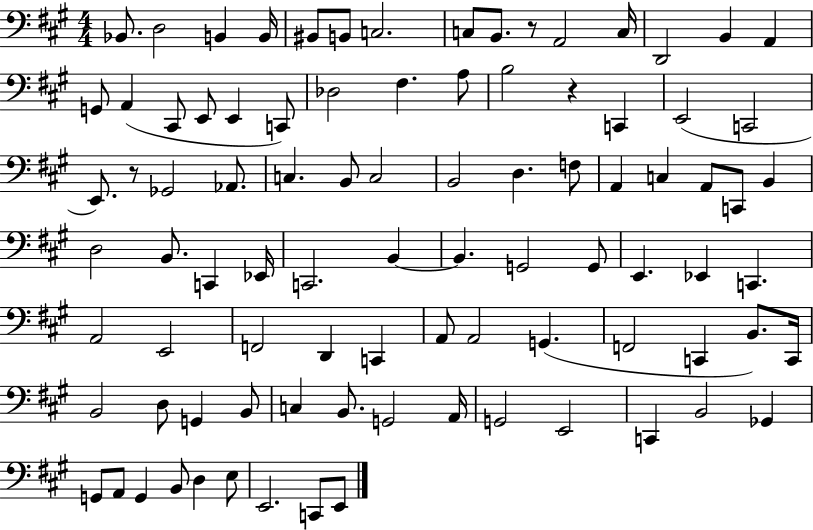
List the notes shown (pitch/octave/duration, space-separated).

Bb2/e. D3/h B2/q B2/s B#2/e B2/e C3/h. C3/e B2/e. R/e A2/h C3/s D2/h B2/q A2/q G2/e A2/q C#2/e E2/e E2/q C2/e Db3/h F#3/q. A3/e B3/h R/q C2/q E2/h C2/h E2/e. R/e Gb2/h Ab2/e. C3/q. B2/e C3/h B2/h D3/q. F3/e A2/q C3/q A2/e C2/e B2/q D3/h B2/e. C2/q Eb2/s C2/h. B2/q B2/q. G2/h G2/e E2/q. Eb2/q C2/q. A2/h E2/h F2/h D2/q C2/q A2/e A2/h G2/q. F2/h C2/q B2/e. C2/s B2/h D3/e G2/q B2/e C3/q B2/e. G2/h A2/s G2/h E2/h C2/q B2/h Gb2/q G2/e A2/e G2/q B2/e D3/q E3/e E2/h. C2/e E2/e